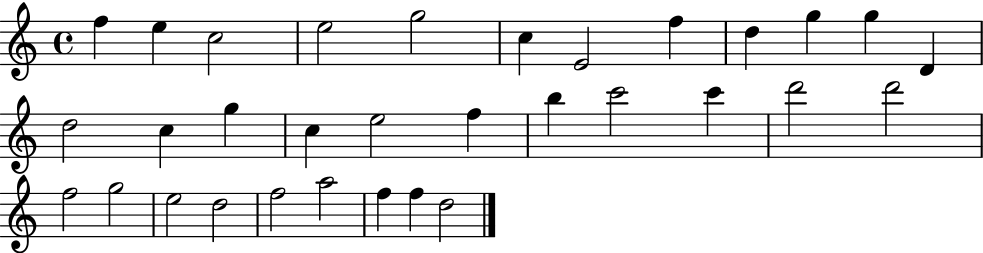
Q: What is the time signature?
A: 4/4